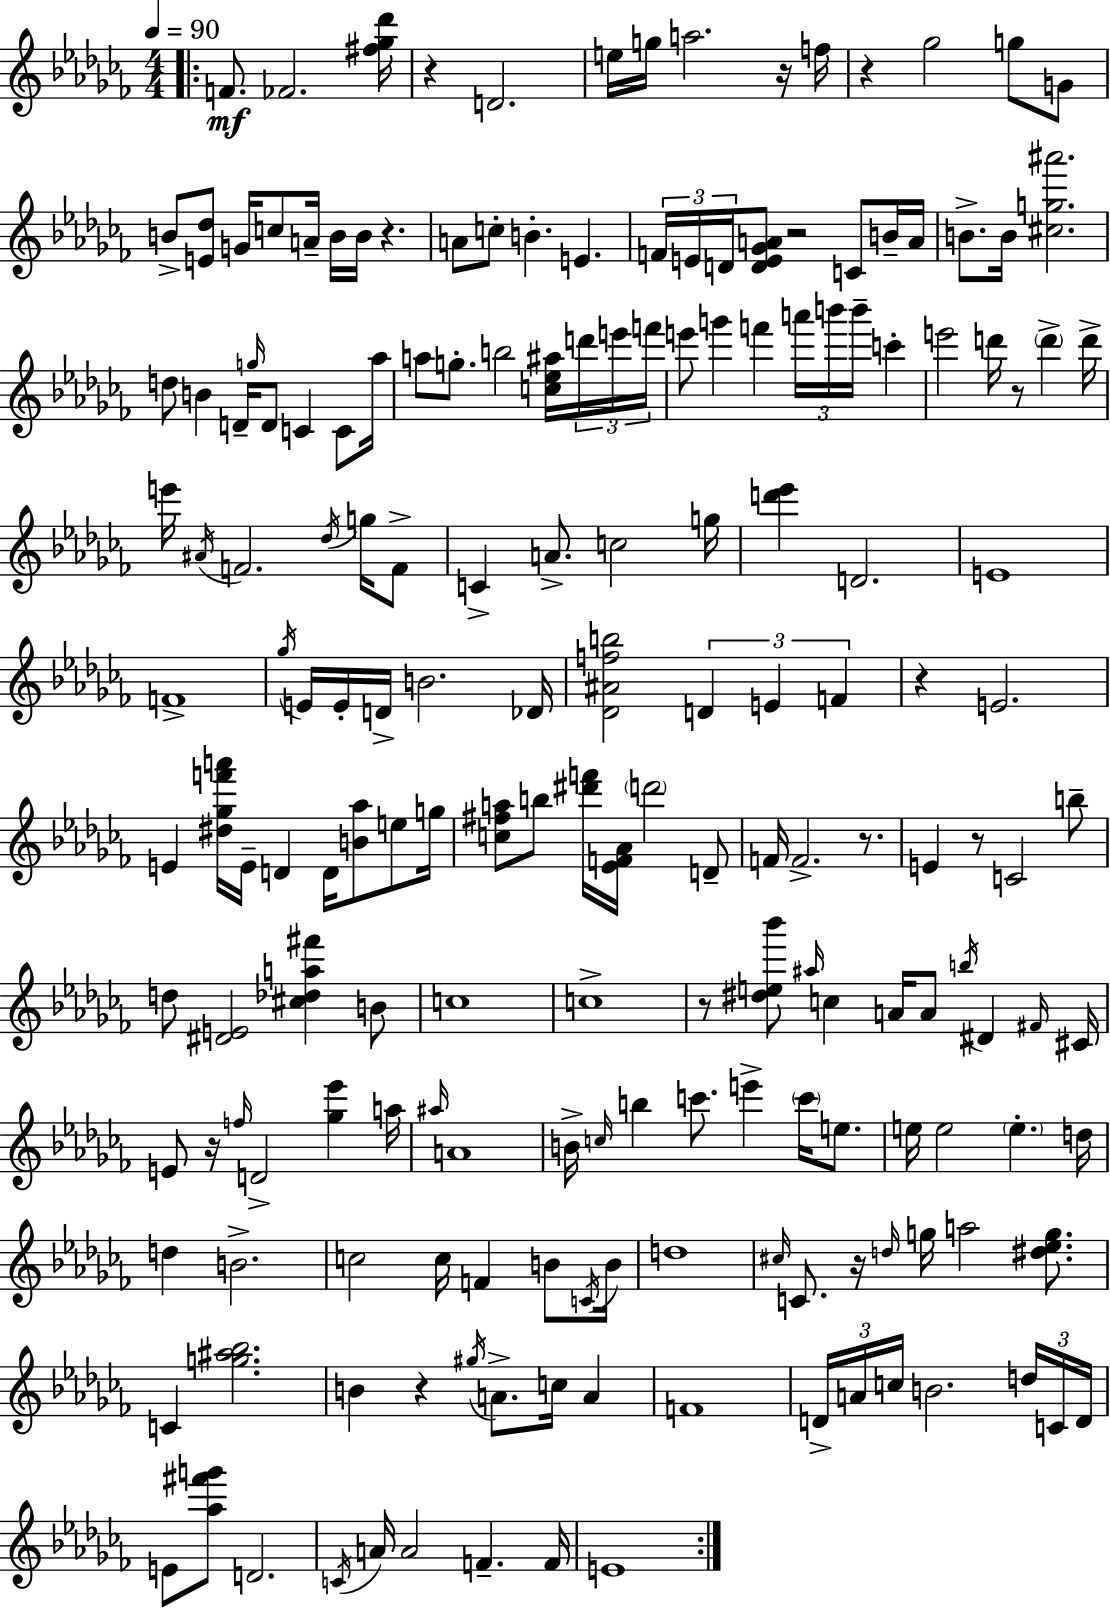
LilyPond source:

{
  \clef treble
  \numericTimeSignature
  \time 4/4
  \key aes \minor
  \tempo 4 = 90
  \repeat volta 2 { \bar ".|:" f'8.\mf fes'2. <fis'' ges'' des'''>16 | r4 d'2. | e''16 g''16 a''2. r16 f''16 | r4 ges''2 g''8 g'8 | \break b'8-> <e' des''>8 g'16 c''8 a'16-- b'16 b'16 r4. | a'8 c''8-. b'4.-. e'4. | \tuplet 3/2 { f'16 e'16 d'16 } <d' e' ges' a'>8 r2 c'8 b'16-- a'16 | b'8.-> b'16 <cis'' g'' ais'''>2. | \break d''8 b'4 d'16-- \grace { g''16 } d'8 c'4 c'8 aes''16 | a''8 g''8.-. b''2 <c'' ees'' ais''>16 \tuplet 3/2 { d'''16 e'''16 f'''16 } | e'''8 g'''4 f'''4 \tuplet 3/2 { a'''16 b'''16 b'''16-- } c'''4-. | e'''2 d'''16 r8 \parenthesize d'''4-> d'''16-> | \break e'''16 \acciaccatura { ais'16 } f'2. \acciaccatura { des''16 } g''16 f'8-> | c'4-> a'8.-> c''2 g''16 | <d''' ees'''>4 d'2. | e'1 | \break f'1-> | \acciaccatura { ges''16 } e'16 e'16-. d'16-> b'2. des'16 | <des' ais' f'' b''>2 \tuplet 3/2 { d'4 e'4 f'4 } | r4 e'2. | \break e'4 <dis'' ges'' f''' a'''>16 e'16-- d'4 d'16 <b' aes''>8 e''8 g''16 | <c'' fis'' a''>8 b''8 <dis''' f'''>16 <ees' f' aes'>16 \parenthesize d'''2 d'8-- | f'16 f'2.-> r8. | e'4 r8 c'2 b''8-- | \break d''8 <dis' e'>2 <cis'' des'' a'' fis'''>4 b'8 | c''1 | c''1-> | r8 <dis'' e'' bes'''>8 \grace { ais''16 } c''4 a'16 a'8 \acciaccatura { b''16 } dis'4 \grace { fis'16 } cis'16 | \break e'8 r16 \grace { f''16 } d'2-> <ges'' ees'''>4 a''16 | \grace { ais''16 } a'1 | b'16-> \grace { c''16 } b''4 c'''8. e'''4-> \parenthesize c'''16 e''8. | e''16 e''2 \parenthesize e''4.-. d''16 | \break d''4 b'2.-> | c''2 c''16 f'4 b'8 \acciaccatura { c'16 } b'16 | d''1 | \grace { cis''16 } c'8. r16 \grace { d''16 } g''16 a''2 <dis'' ees'' g''>8. | \break c'4 <g'' ais'' bes''>2. | b'4 r4 \acciaccatura { gis''16 } a'8.-> c''16 a'4 | f'1 | \tuplet 3/2 { d'16-> a'16 c''16 } b'2. \tuplet 3/2 { d''16 c'16 d'16 } | \break e'8 <aes'' fis''' g'''>8 d'2. | \acciaccatura { c'16 } a'16 a'2 f'4.-- f'16 | e'1 | }
}